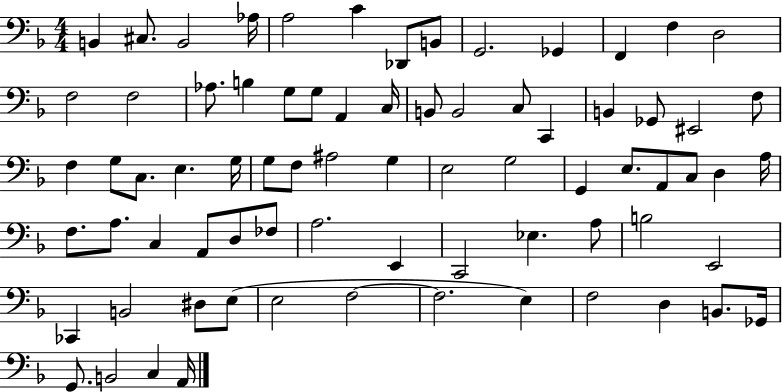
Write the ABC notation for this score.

X:1
T:
M:4/4
L:1/8
K:F clef=bass
=B,,2 ^C,3/2 =B,,4 _A,/2 | A,4 C2 _D,, =B,, | G,,6 _G,,2 | F,,2 F,2 D,4 |
F,4 F,4 | _A,3/2 =B,2 G, G, =A,,2 C,/2 | =B,, =B,,4 C, C,,2 | =B,,2 _G,, ^E,,4 F, |
F,2 G, C,3/2 E,3 G,/2 | G, F, ^A,4 G,2 | E,4 G,4 | G,,2 E,3/2 A,, C, D,2 A,/2 |
F,3/2 A,3/2 C,2 A,, D, _F, | A,6 E,,2 | C,,4 _E,3 A, | =B,4 E,,4 |
_C,,2 =B,,4 ^D, (E, | E,4 F,4- | F,6 E,2) | F,4 D,2 =B,,3/2 _G,,/2 |
G,,3/2 =B,,4 C,2 A,,/2 |]